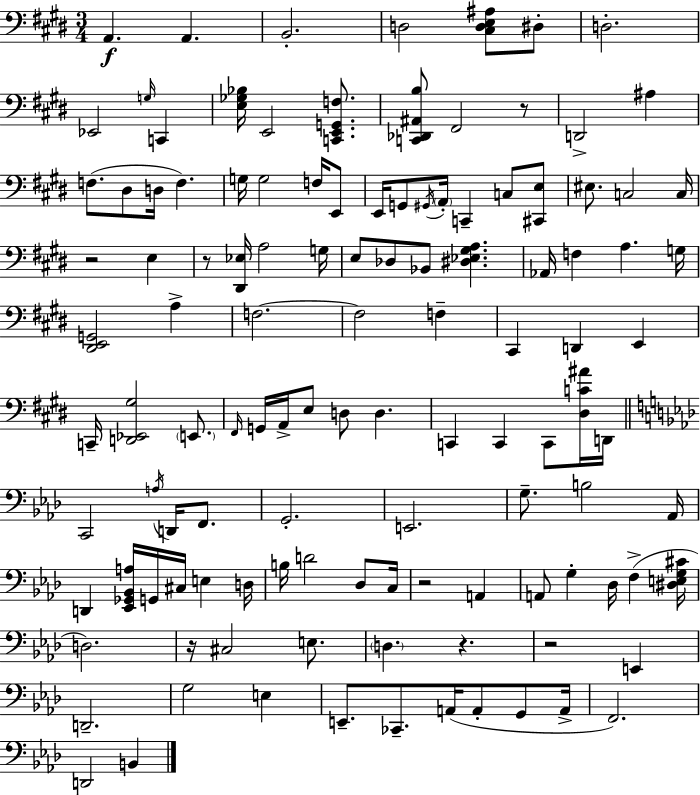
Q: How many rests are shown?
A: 7